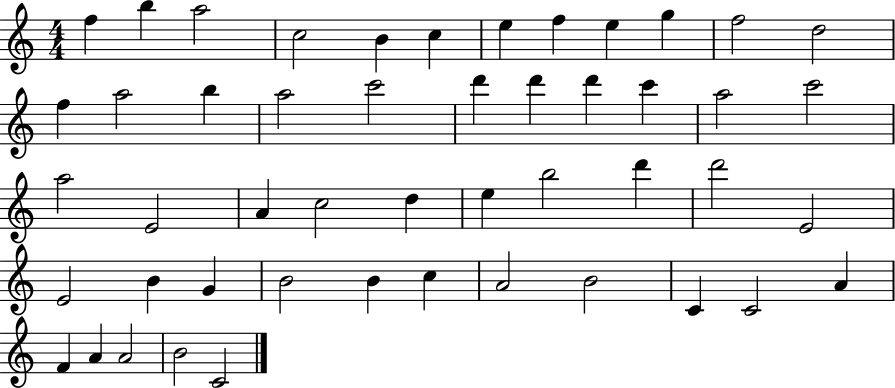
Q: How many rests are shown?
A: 0